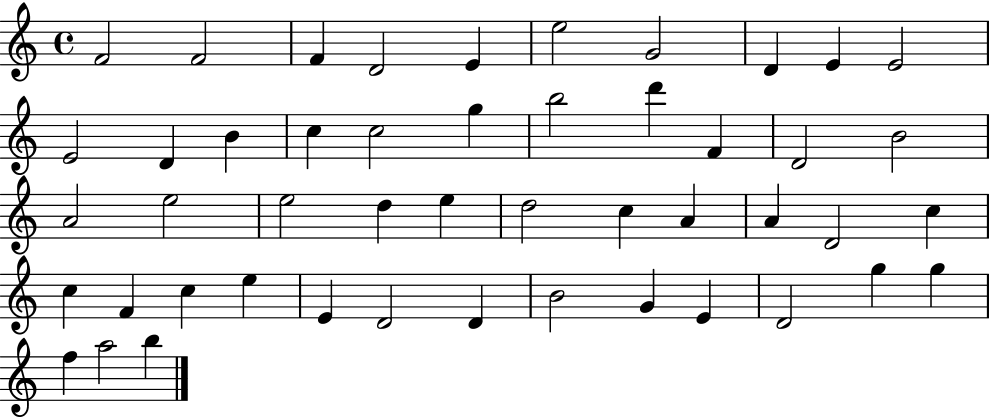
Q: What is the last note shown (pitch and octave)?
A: B5